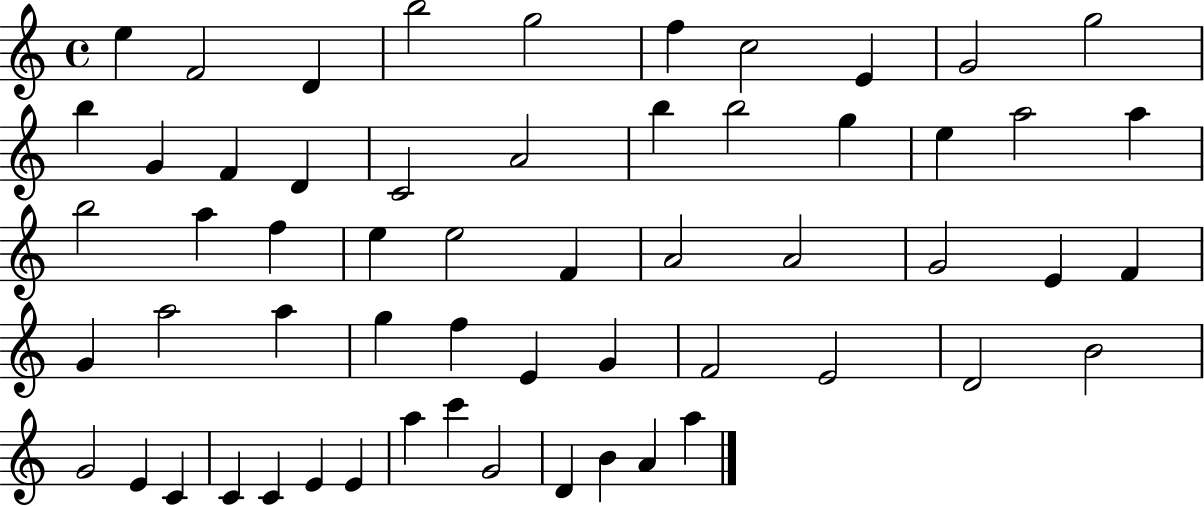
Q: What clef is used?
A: treble